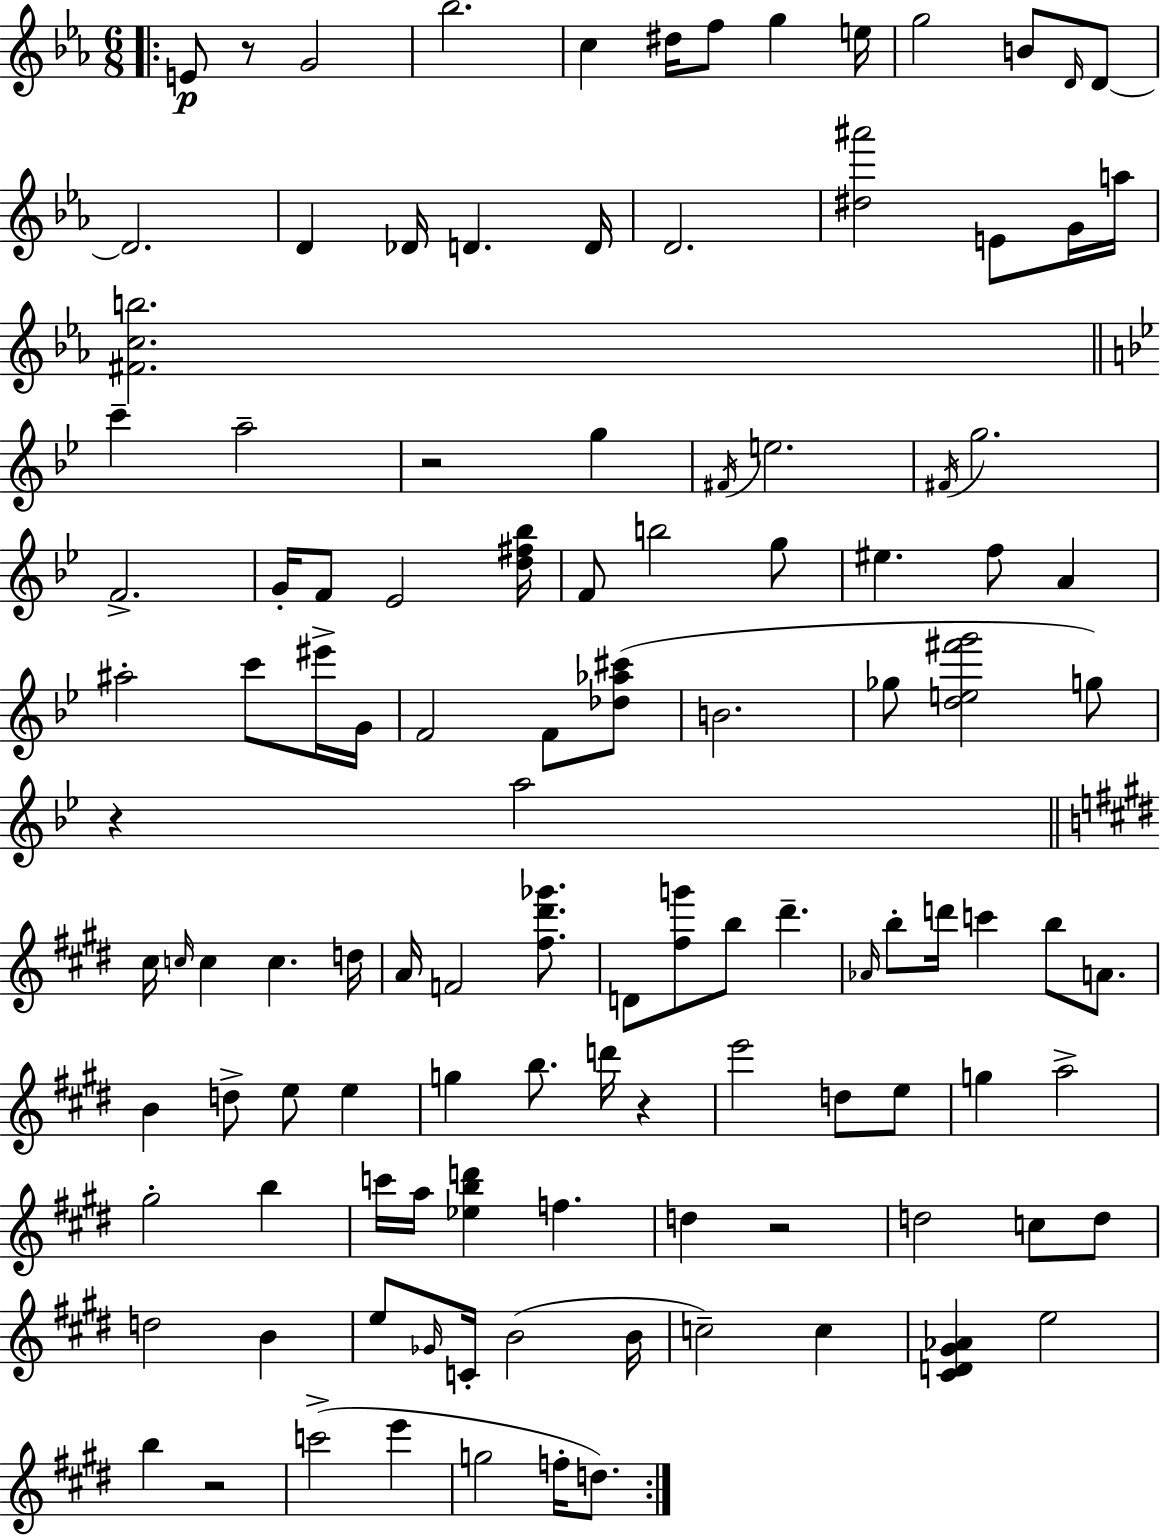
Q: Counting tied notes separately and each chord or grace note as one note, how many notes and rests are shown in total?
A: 116